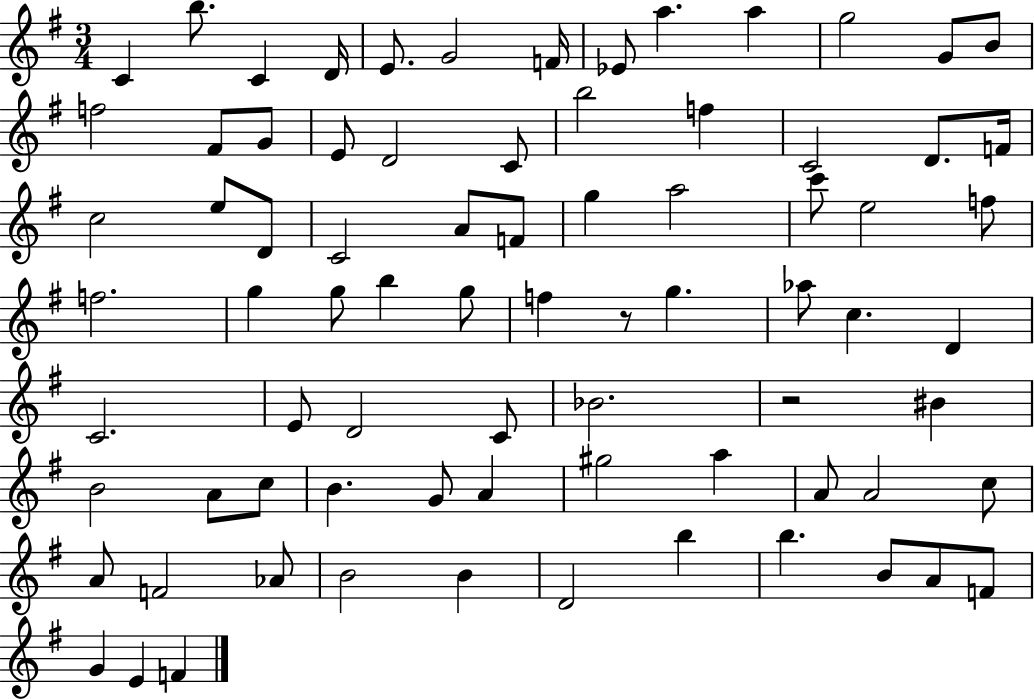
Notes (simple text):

C4/q B5/e. C4/q D4/s E4/e. G4/h F4/s Eb4/e A5/q. A5/q G5/h G4/e B4/e F5/h F#4/e G4/e E4/e D4/h C4/e B5/h F5/q C4/h D4/e. F4/s C5/h E5/e D4/e C4/h A4/e F4/e G5/q A5/h C6/e E5/h F5/e F5/h. G5/q G5/e B5/q G5/e F5/q R/e G5/q. Ab5/e C5/q. D4/q C4/h. E4/e D4/h C4/e Bb4/h. R/h B#4/q B4/h A4/e C5/e B4/q. G4/e A4/q G#5/h A5/q A4/e A4/h C5/e A4/e F4/h Ab4/e B4/h B4/q D4/h B5/q B5/q. B4/e A4/e F4/e G4/q E4/q F4/q